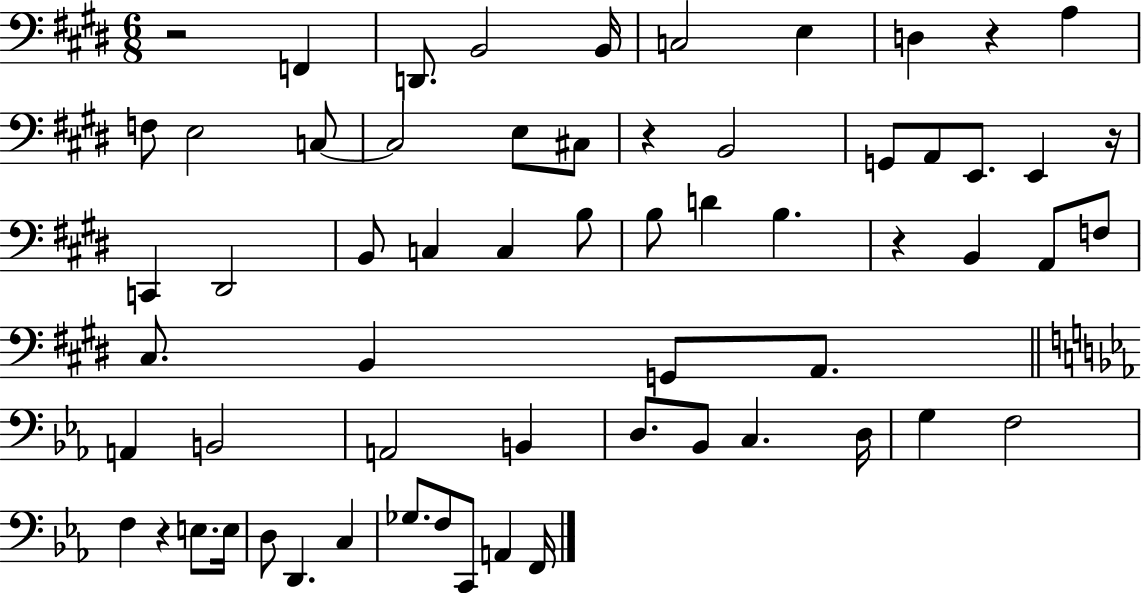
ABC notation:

X:1
T:
M:6/8
L:1/8
K:E clef=bass
z4 =F,,2 | =D,,3/2 B,,4 B,,/2 | =C,4 E,2 | =D,2 z2 A,2 |
=F, E,4 =C,- | =C,4 E, ^C, | z2 B,,4 | =G,, A,, E,,3/2 E,,2 z/2 |
=C,,2 D,,4 | B,, =C,2 =C,2 B, | B, =D2 B,3 | z2 B,,2 A,, =F, |
C,3/2 B,,2 =G,, A,,3/2 ||
K:Eb clef=bass
=A,,2 =B,,4 | =A,,4 =B,,2 | D,3/2 B,, C,3 D,/2 | G,2 F,4 |
F,2 z2 =E,3/2 =E,/2 | D, D,,3 C,2 | _G,3/2 F, C,, =A,,2 F,,/2 |]